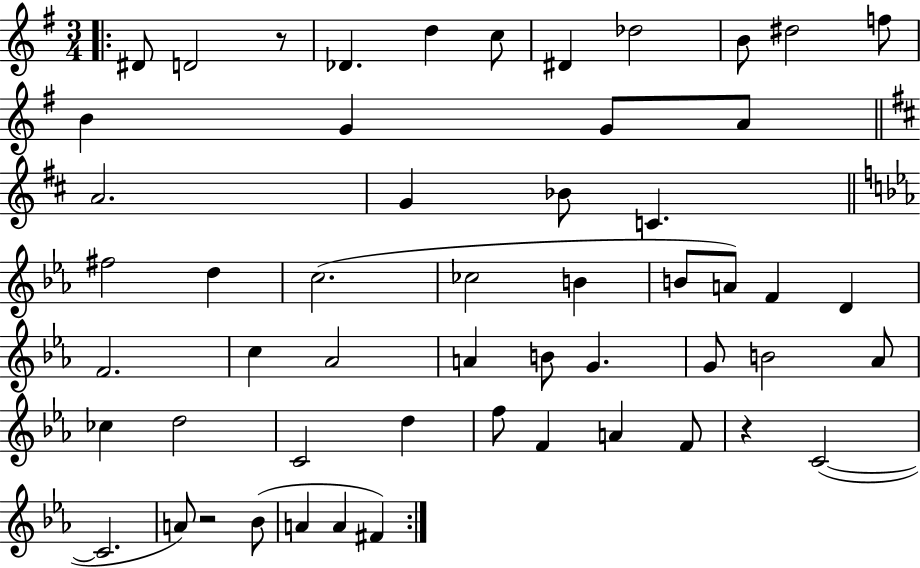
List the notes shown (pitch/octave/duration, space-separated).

D#4/e D4/h R/e Db4/q. D5/q C5/e D#4/q Db5/h B4/e D#5/h F5/e B4/q G4/q G4/e A4/e A4/h. G4/q Bb4/e C4/q. F#5/h D5/q C5/h. Cb5/h B4/q B4/e A4/e F4/q D4/q F4/h. C5/q Ab4/h A4/q B4/e G4/q. G4/e B4/h Ab4/e Cb5/q D5/h C4/h D5/q F5/e F4/q A4/q F4/e R/q C4/h C4/h. A4/e R/h Bb4/e A4/q A4/q F#4/q